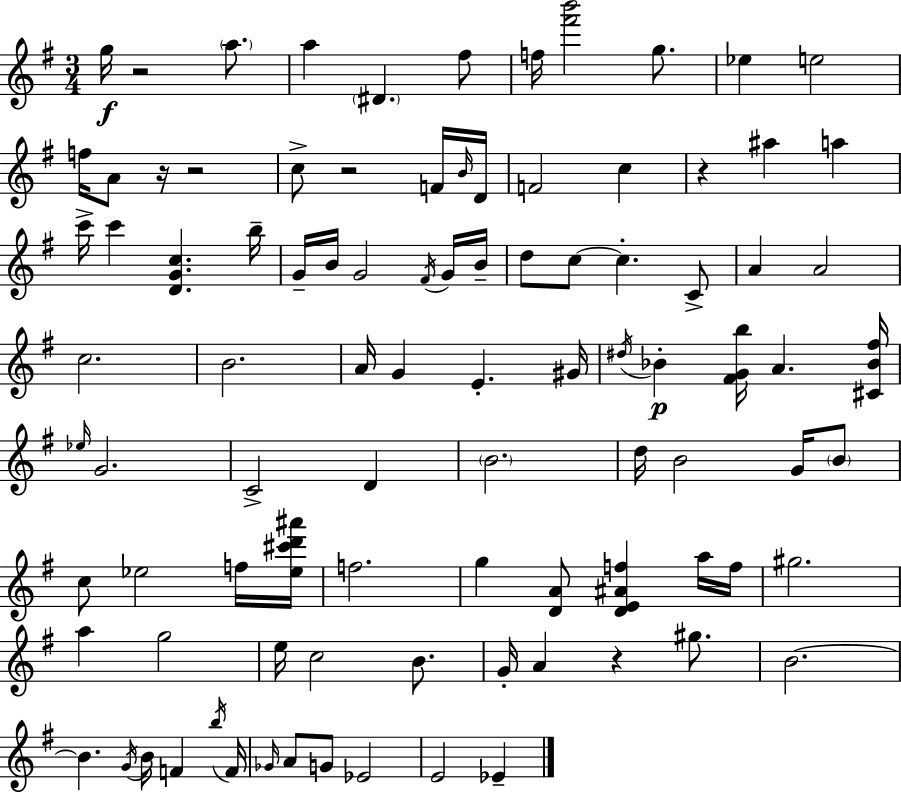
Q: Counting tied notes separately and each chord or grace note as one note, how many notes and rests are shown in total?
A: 94